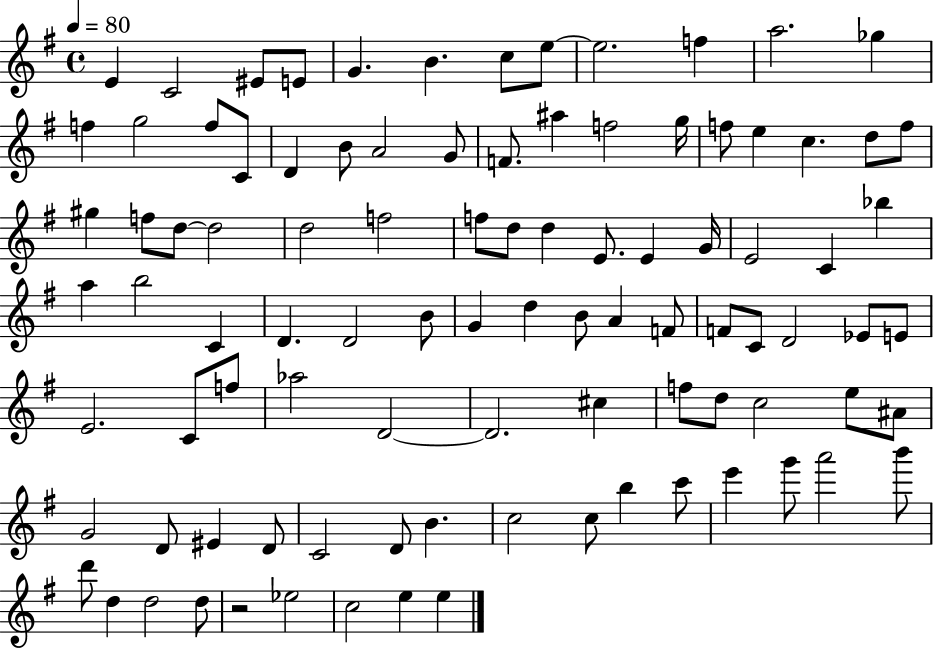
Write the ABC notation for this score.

X:1
T:
M:C
L:1/8
Q:1/4=80
K:G
E2 C4 ^E =E | G3 B3 c e- | e6 =f2 | a6 _g2 |
=f2 g4 =f C | D2 B A4 G | =F3/2 ^a2 =f4 g/2 | =f e2 c3 d =f |
^g2 =f d- d4 | d4 =f4 | =f d d2 E3/2 E2 G/2 | E4 C2 _b2 |
a2 b4 C2 | D3 D4 B | G2 d2 B A2 =F | =F C D4 _E =E |
E6 C =f | _a4 D4- | D6 ^c2 | =f d c4 e ^A |
G4 D ^E2 D | C4 D B3 | c4 c b2 c' | e'2 g' a'4 b' |
d' d2 d4 d | z4 _e4 | c4 e2 e2 |]